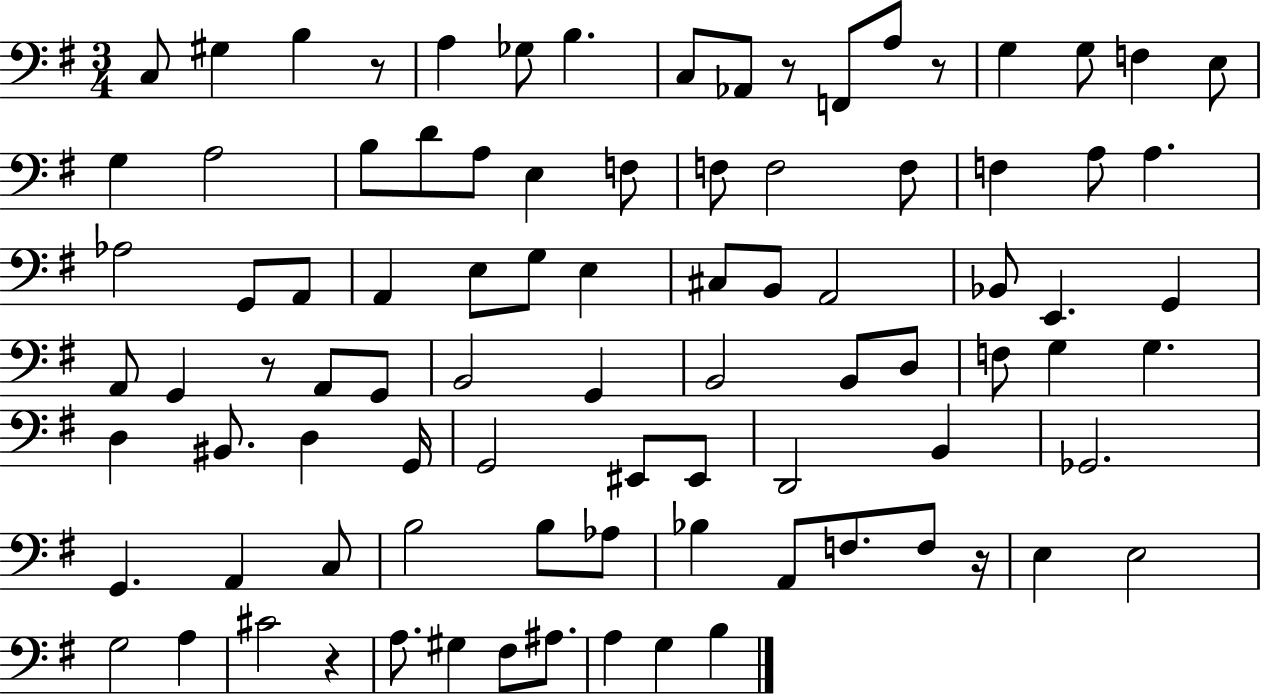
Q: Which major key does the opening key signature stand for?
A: G major